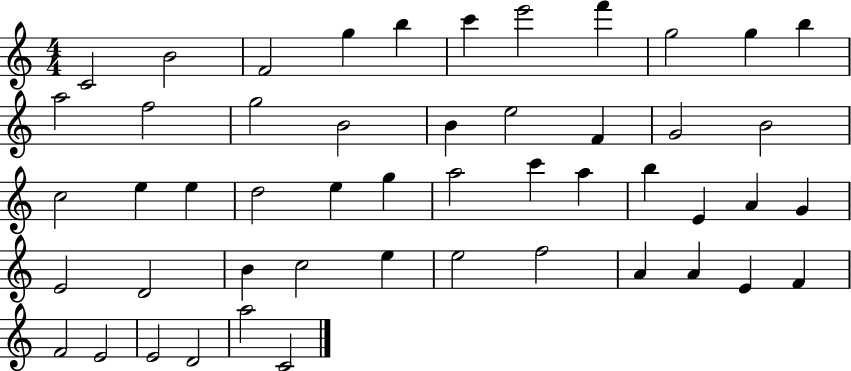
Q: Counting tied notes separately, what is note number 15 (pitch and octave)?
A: B4